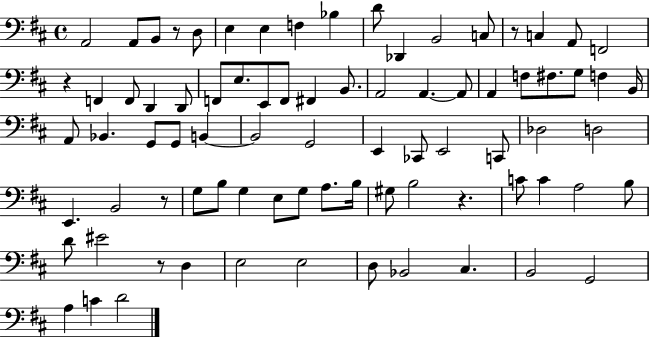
X:1
T:
M:C
L:1/8
K:D clef=bass
A,,4 A,, B,, z D, | E,2 E,2 =F,2 _B,2 | D _D,,2 B,,4 =C, | z =C,2 A,, =F,,4 |
z2 =F,,2 =F,, D,,2 D,, | =F,, E,3/2 E,, =F,, ^F,,2 B,,3/2 | A,,4 A,,3- A,, | A,,2 =F, ^F,3/2 G, =F,2 B,,/2 |
A,, _B,,3 G,, G,, =B,,2- | B,,4 G,,4 | E,,2 _C,, E,,4 =C,, | _D,4 =D,4 |
E,,3 B,,4 z | G, B, G,2 E, G, A,3/2 B,/2 | ^G, B,4 z3 | =C =C2 A,4 B, |
D ^E4 z D,2 | E,4 E,4 | D, _B,,4 C,3 | B,,4 G,,4 |
A,2 =C2 D4 |]